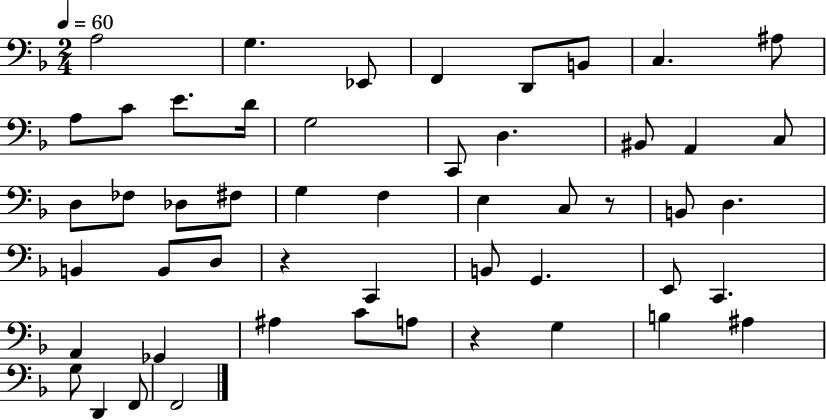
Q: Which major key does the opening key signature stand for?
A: F major